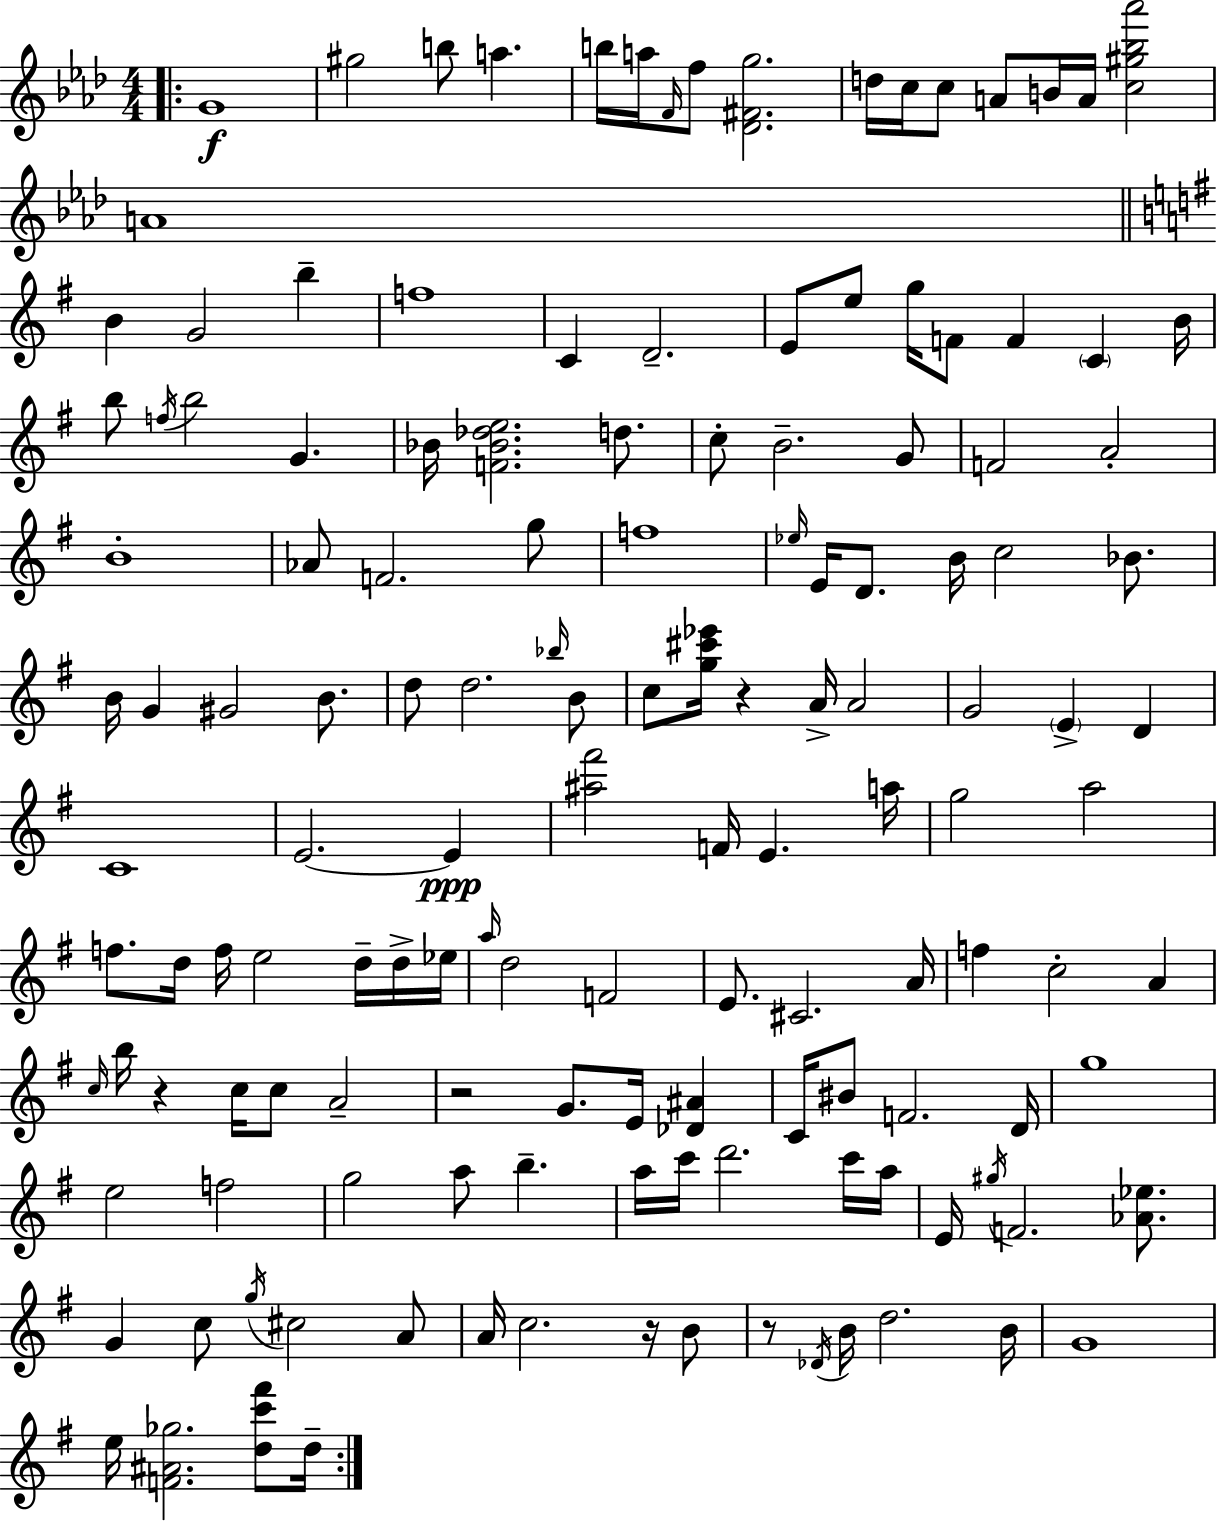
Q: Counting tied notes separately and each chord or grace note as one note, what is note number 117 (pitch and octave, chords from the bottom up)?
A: E4